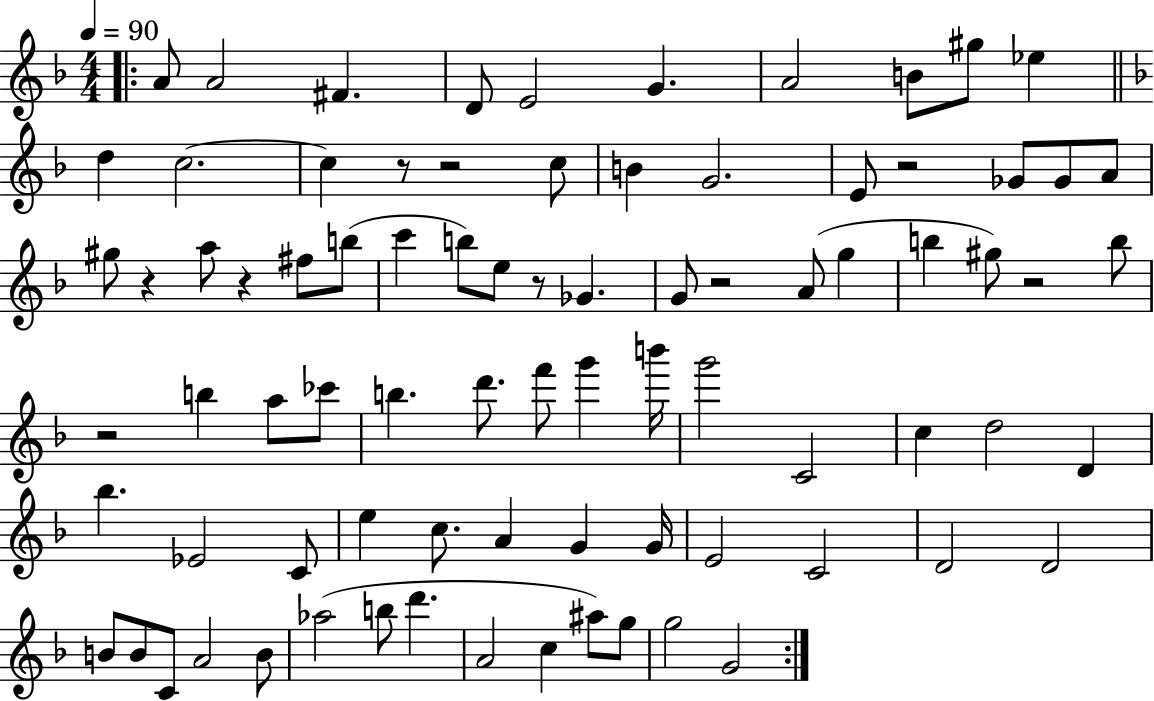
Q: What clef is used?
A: treble